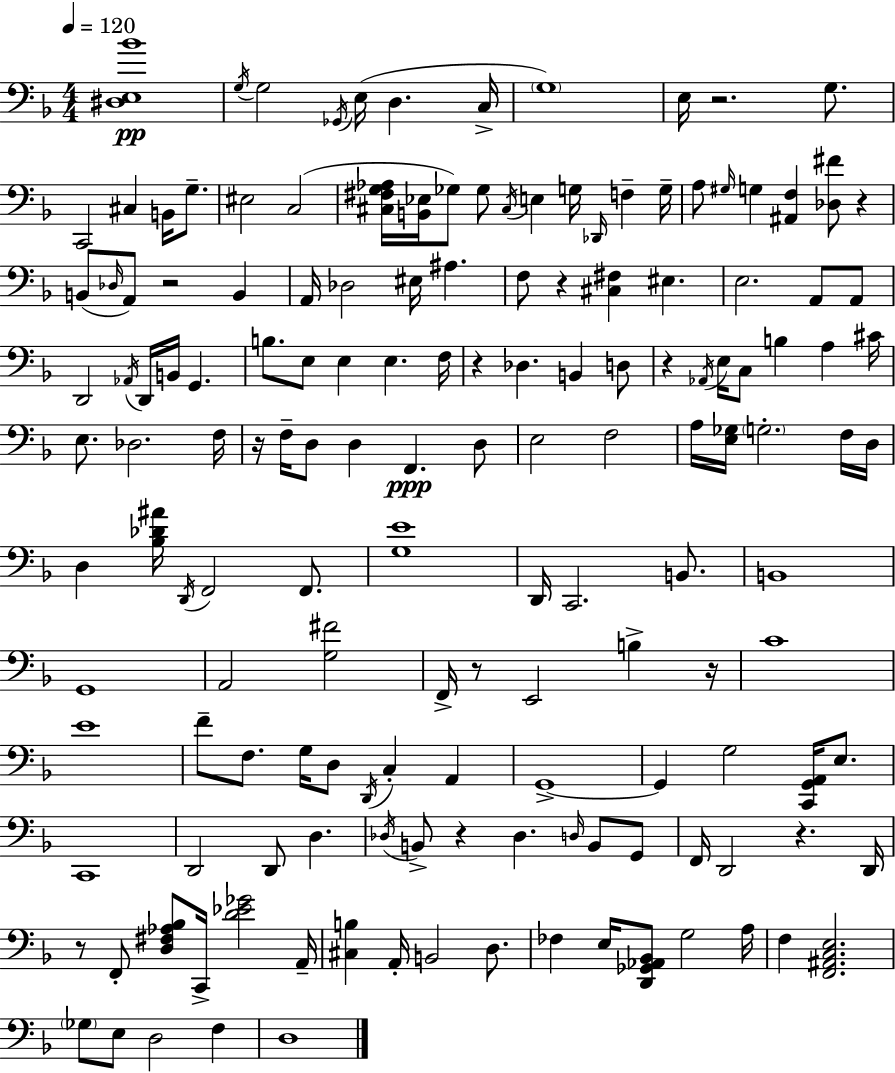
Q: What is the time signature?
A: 4/4